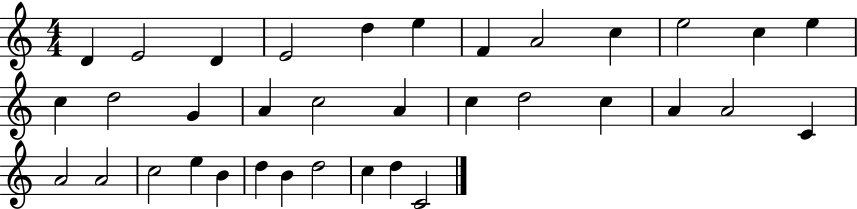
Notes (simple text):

D4/q E4/h D4/q E4/h D5/q E5/q F4/q A4/h C5/q E5/h C5/q E5/q C5/q D5/h G4/q A4/q C5/h A4/q C5/q D5/h C5/q A4/q A4/h C4/q A4/h A4/h C5/h E5/q B4/q D5/q B4/q D5/h C5/q D5/q C4/h